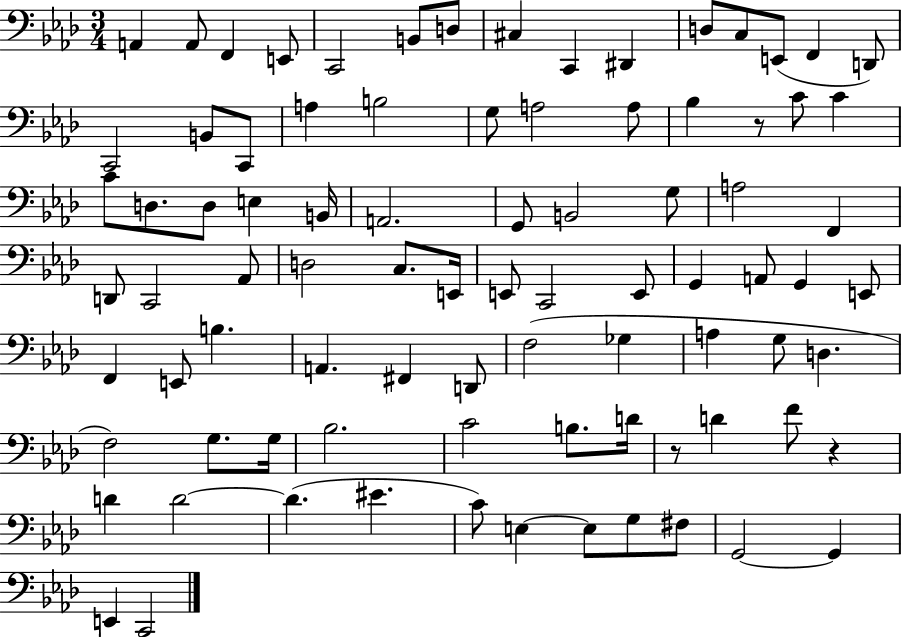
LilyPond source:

{
  \clef bass
  \numericTimeSignature
  \time 3/4
  \key aes \major
  a,4 a,8 f,4 e,8 | c,2 b,8 d8 | cis4 c,4 dis,4 | d8 c8 e,8( f,4 d,8) | \break c,2 b,8 c,8 | a4 b2 | g8 a2 a8 | bes4 r8 c'8 c'4 | \break c'8 d8. d8 e4 b,16 | a,2. | g,8 b,2 g8 | a2 f,4 | \break d,8 c,2 aes,8 | d2 c8. e,16 | e,8 c,2 e,8 | g,4 a,8 g,4 e,8 | \break f,4 e,8 b4. | a,4. fis,4 d,8 | f2( ges4 | a4 g8 d4. | \break f2) g8. g16 | bes2. | c'2 b8. d'16 | r8 d'4 f'8 r4 | \break d'4 d'2~ | d'4.( eis'4. | c'8) e4~ e8 g8 fis8 | g,2~ g,4 | \break e,4 c,2 | \bar "|."
}